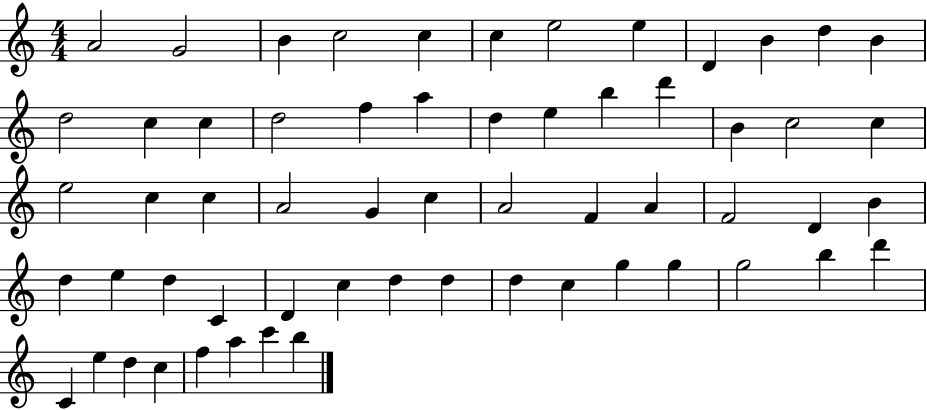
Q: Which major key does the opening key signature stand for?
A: C major